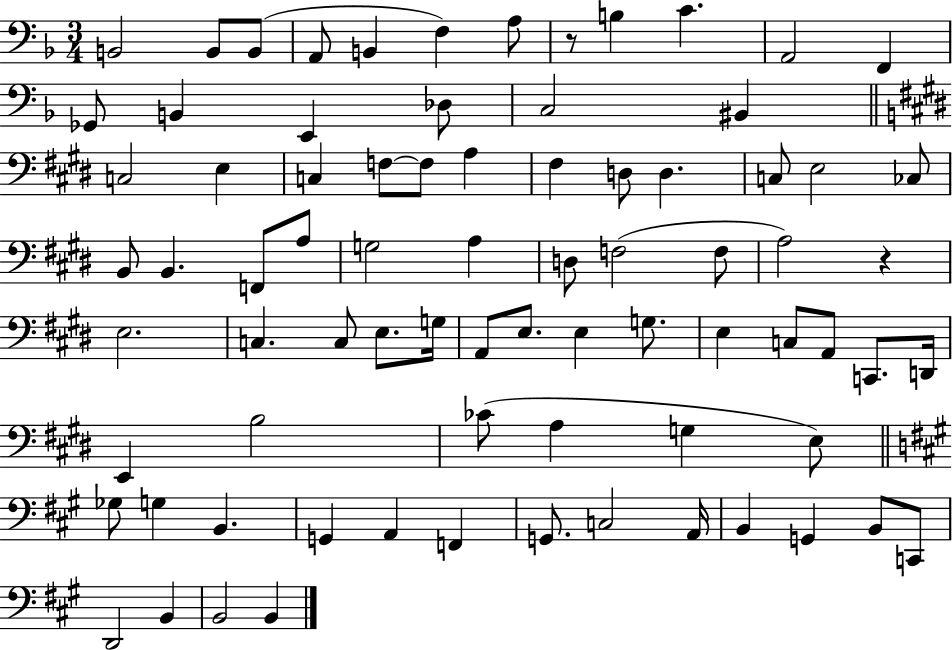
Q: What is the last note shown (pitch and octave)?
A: B2